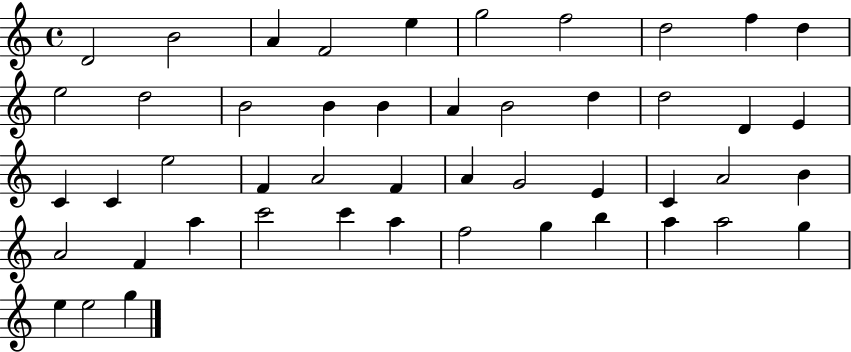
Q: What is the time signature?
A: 4/4